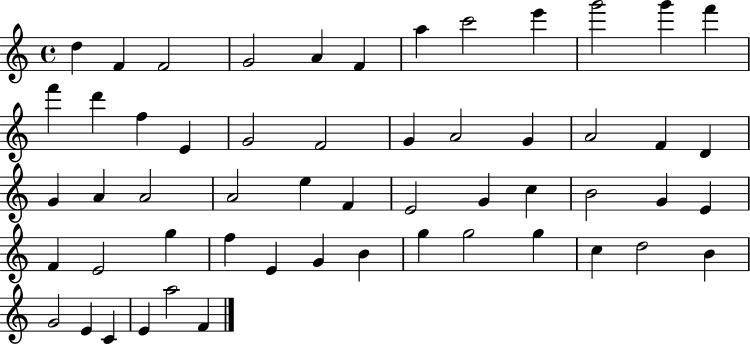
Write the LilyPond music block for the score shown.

{
  \clef treble
  \time 4/4
  \defaultTimeSignature
  \key c \major
  d''4 f'4 f'2 | g'2 a'4 f'4 | a''4 c'''2 e'''4 | g'''2 g'''4 f'''4 | \break f'''4 d'''4 f''4 e'4 | g'2 f'2 | g'4 a'2 g'4 | a'2 f'4 d'4 | \break g'4 a'4 a'2 | a'2 e''4 f'4 | e'2 g'4 c''4 | b'2 g'4 e'4 | \break f'4 e'2 g''4 | f''4 e'4 g'4 b'4 | g''4 g''2 g''4 | c''4 d''2 b'4 | \break g'2 e'4 c'4 | e'4 a''2 f'4 | \bar "|."
}